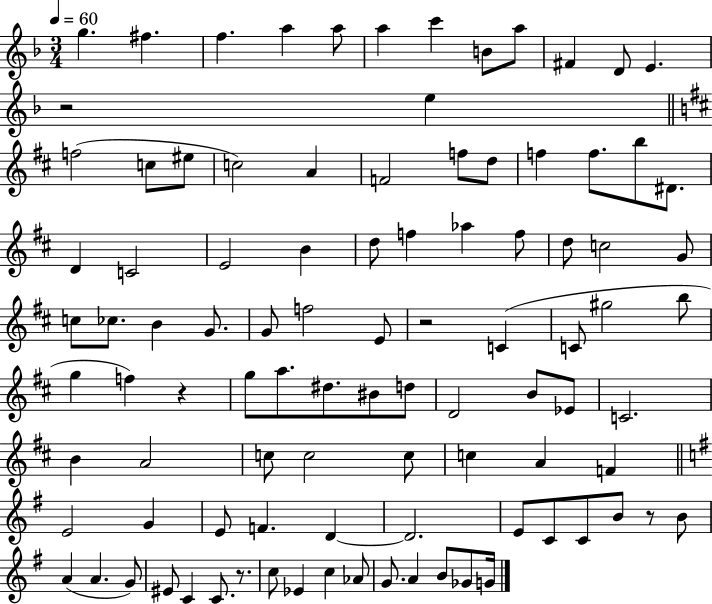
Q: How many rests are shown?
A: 5